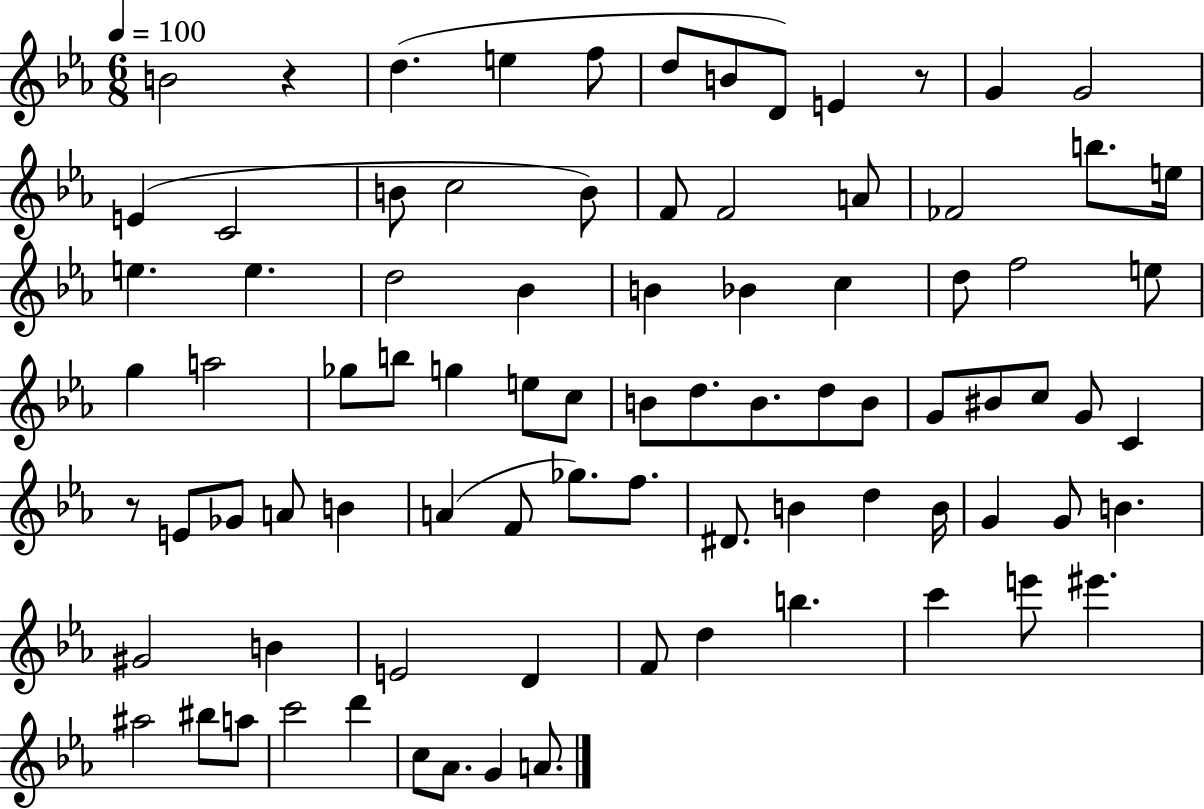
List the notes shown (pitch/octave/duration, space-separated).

B4/h R/q D5/q. E5/q F5/e D5/e B4/e D4/e E4/q R/e G4/q G4/h E4/q C4/h B4/e C5/h B4/e F4/e F4/h A4/e Fb4/h B5/e. E5/s E5/q. E5/q. D5/h Bb4/q B4/q Bb4/q C5/q D5/e F5/h E5/e G5/q A5/h Gb5/e B5/e G5/q E5/e C5/e B4/e D5/e. B4/e. D5/e B4/e G4/e B#4/e C5/e G4/e C4/q R/e E4/e Gb4/e A4/e B4/q A4/q F4/e Gb5/e. F5/e. D#4/e. B4/q D5/q B4/s G4/q G4/e B4/q. G#4/h B4/q E4/h D4/q F4/e D5/q B5/q. C6/q E6/e E#6/q. A#5/h B#5/e A5/e C6/h D6/q C5/e Ab4/e. G4/q A4/e.